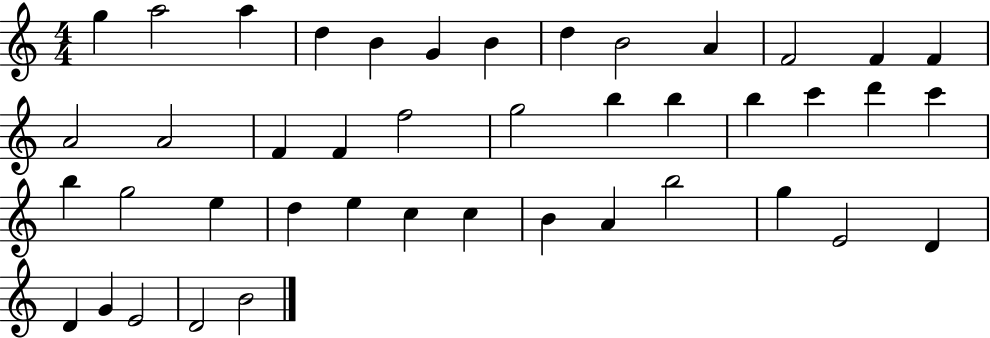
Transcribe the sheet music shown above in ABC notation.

X:1
T:
M:4/4
L:1/8
K:C
g2 a4 a2 | d2 B2 G2 B2 | d2 B4 A2 | F4 F2 F2 |
A4 A4 | F2 F2 f4 | g4 b2 b2 | b2 c'2 d'2 c'2 |
b2 g4 e2 | d2 e2 c2 c2 | B2 A2 b4 | g2 E4 D2 |
D2 G2 E4 | D4 B4 |]